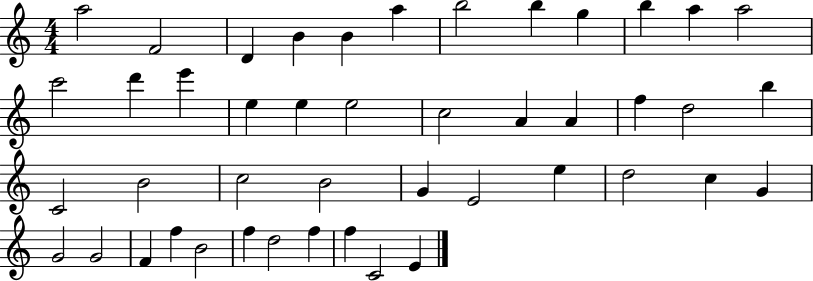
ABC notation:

X:1
T:
M:4/4
L:1/8
K:C
a4 F4 | D2 B2 B2 a2 | b4 b2 g2 | b2 a2 a4 |
c'4 d'2 e'2 | e2 e2 e4 | c4 A2 A2 | f2 d4 b2 |
C4 B4 | c4 B4 | G2 E4 e2 | d4 c2 G2 |
G4 G4 | F2 f2 B4 | f2 d4 f2 | f2 C4 E2 |]